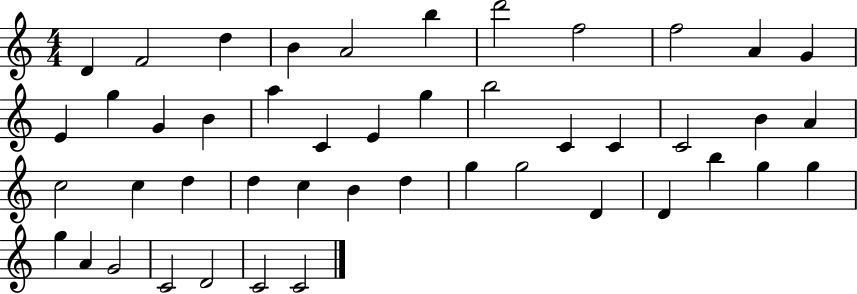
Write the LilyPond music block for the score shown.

{
  \clef treble
  \numericTimeSignature
  \time 4/4
  \key c \major
  d'4 f'2 d''4 | b'4 a'2 b''4 | d'''2 f''2 | f''2 a'4 g'4 | \break e'4 g''4 g'4 b'4 | a''4 c'4 e'4 g''4 | b''2 c'4 c'4 | c'2 b'4 a'4 | \break c''2 c''4 d''4 | d''4 c''4 b'4 d''4 | g''4 g''2 d'4 | d'4 b''4 g''4 g''4 | \break g''4 a'4 g'2 | c'2 d'2 | c'2 c'2 | \bar "|."
}